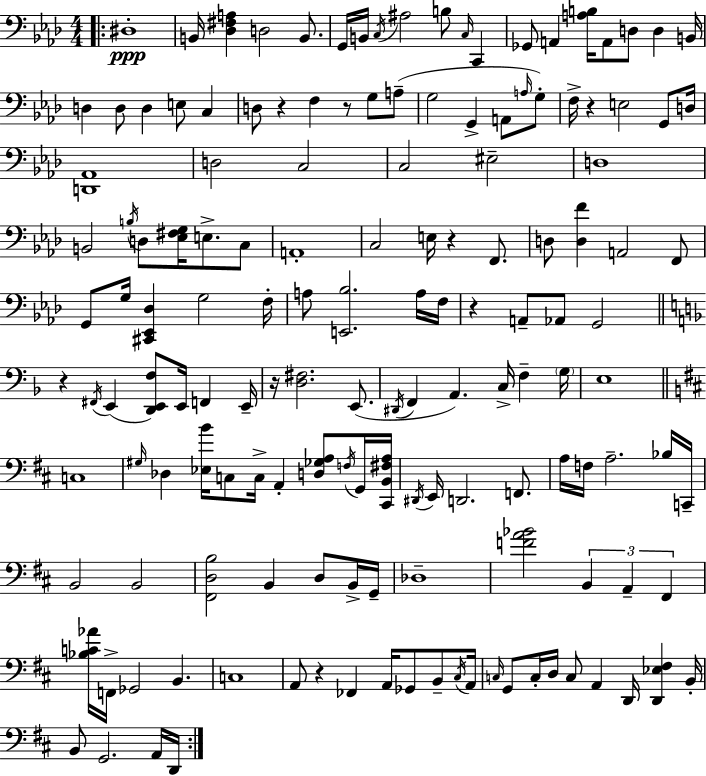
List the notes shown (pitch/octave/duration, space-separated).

D#3/w B2/s [Db3,F#3,A3]/q D3/h B2/e. G2/s B2/s {C3/s} A#3/h B3/e {C3/s} C2/q Gb2/e A2/q [A3,B3]/s A2/e D3/e D3/q B2/s D3/q D3/e D3/q E3/e C3/q D3/e R/q F3/q R/e G3/e A3/e G3/h G2/q A2/e {A3/s} G3/e F3/s R/q E3/h G2/e D3/s [D2,Ab2]/w D3/h C3/h C3/h E#3/h D3/w B2/h {B3/s} D3/e [Eb3,F#3,G3]/s E3/e. C3/e A2/w C3/h E3/s R/q F2/e. D3/e [D3,F4]/q A2/h F2/e G2/e G3/s [C#2,Eb2,Db3]/q G3/h F3/s A3/e [E2,Bb3]/h. A3/s F3/s R/q A2/e Ab2/e G2/h R/q {F#2/s} E2/q [D2,E2,F3]/e E2/s F2/q E2/s R/s [D3,F#3]/h. E2/e. {D#2/s} F2/q A2/q. C3/s F3/q G3/s E3/w C3/w {G#3/s} Db3/q [Eb3,B4]/s C3/e C3/s A2/q [D3,Gb3,A3]/e {F3/s} G2/s [C#2,B2,F#3,A3]/s {D#2/s} E2/s D2/h. F2/e. A3/s F3/s A3/h. Bb3/s C2/s B2/h B2/h [F#2,D3,B3]/h B2/q D3/e B2/s G2/s Db3/w [F4,A4,Bb4]/h 3(B2/q A2/q F#2/q) [Bb3,C4,Ab4]/s F2/s Gb2/h B2/q. C3/w A2/e R/q Fb2/q A2/s Gb2/e B2/e {C#3/s} A2/s {C3/s} G2/e C3/s D3/s C3/e A2/q D2/s [D2,Eb3,F#3]/q B2/s B2/e G2/h. A2/s D2/s